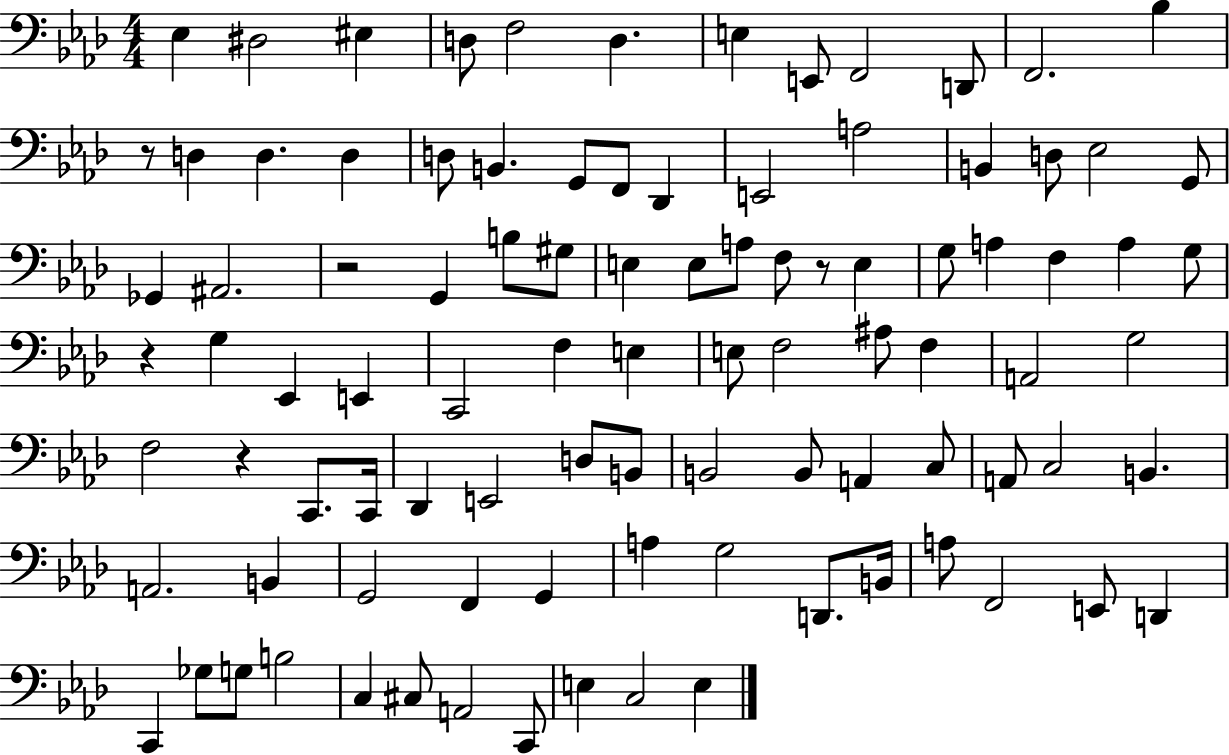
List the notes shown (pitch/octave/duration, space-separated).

Eb3/q D#3/h E#3/q D3/e F3/h D3/q. E3/q E2/e F2/h D2/e F2/h. Bb3/q R/e D3/q D3/q. D3/q D3/e B2/q. G2/e F2/e Db2/q E2/h A3/h B2/q D3/e Eb3/h G2/e Gb2/q A#2/h. R/h G2/q B3/e G#3/e E3/q E3/e A3/e F3/e R/e E3/q G3/e A3/q F3/q A3/q G3/e R/q G3/q Eb2/q E2/q C2/h F3/q E3/q E3/e F3/h A#3/e F3/q A2/h G3/h F3/h R/q C2/e. C2/s Db2/q E2/h D3/e B2/e B2/h B2/e A2/q C3/e A2/e C3/h B2/q. A2/h. B2/q G2/h F2/q G2/q A3/q G3/h D2/e. B2/s A3/e F2/h E2/e D2/q C2/q Gb3/e G3/e B3/h C3/q C#3/e A2/h C2/e E3/q C3/h E3/q